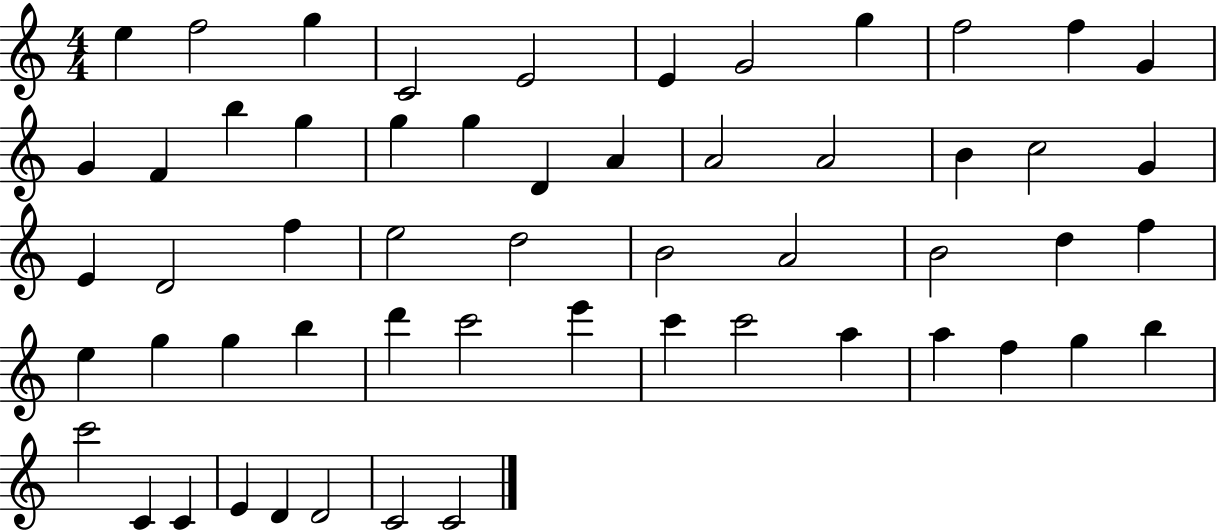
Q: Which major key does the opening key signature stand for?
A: C major